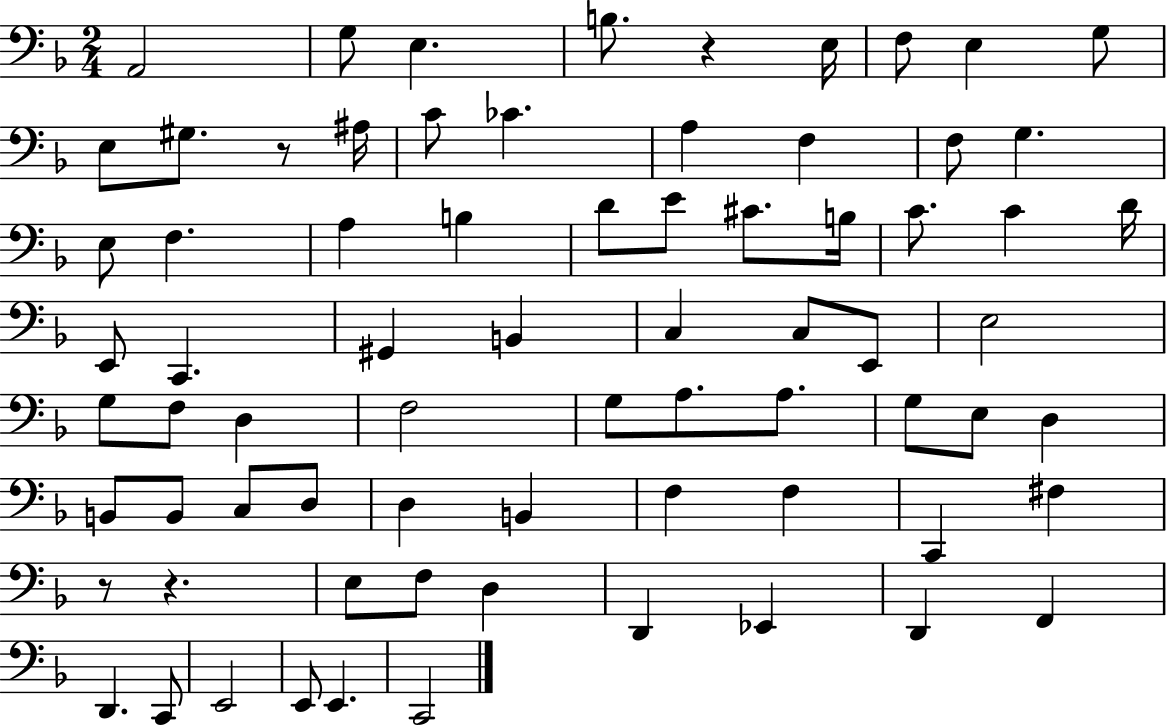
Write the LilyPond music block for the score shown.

{
  \clef bass
  \numericTimeSignature
  \time 2/4
  \key f \major
  a,2 | g8 e4. | b8. r4 e16 | f8 e4 g8 | \break e8 gis8. r8 ais16 | c'8 ces'4. | a4 f4 | f8 g4. | \break e8 f4. | a4 b4 | d'8 e'8 cis'8. b16 | c'8. c'4 d'16 | \break e,8 c,4. | gis,4 b,4 | c4 c8 e,8 | e2 | \break g8 f8 d4 | f2 | g8 a8. a8. | g8 e8 d4 | \break b,8 b,8 c8 d8 | d4 b,4 | f4 f4 | c,4 fis4 | \break r8 r4. | e8 f8 d4 | d,4 ees,4 | d,4 f,4 | \break d,4. c,8 | e,2 | e,8 e,4. | c,2 | \break \bar "|."
}